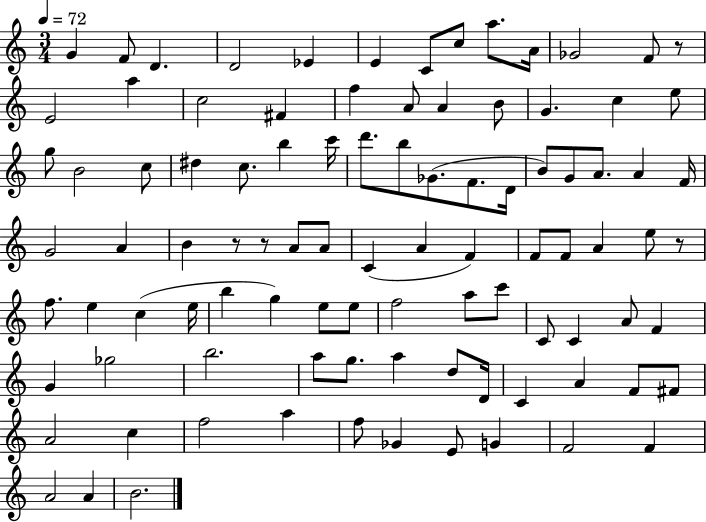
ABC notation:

X:1
T:
M:3/4
L:1/8
Q:1/4=72
K:C
G2 F D3 | D4 _E2 | E2 C c a3/2 A/2 | _G4 F z |
E4 a2 | c4 ^F2 | f2 A A2 B | G3 c2 e |
g B4 c | ^d2 c3/2 b2 c'/2 | d'3/2 b (_G3/2 F3/2 D/2 | B) G A3/2 A2 F/2 |
G4 A2 | B2 z z A A | (C2 A2 F2) | F F A2 e z |
f3/2 e2 (c2 e/2 | b2 g2) e e | f4 a c' | C C2 A F2 |
G2 _g4 | b6 | a g3/2 a2 d D/2 | C2 A2 F ^F |
A4 c2 | f4 a2 | f _G2 E =G2 | F4 F2 |
A4 A2 | B6 |]